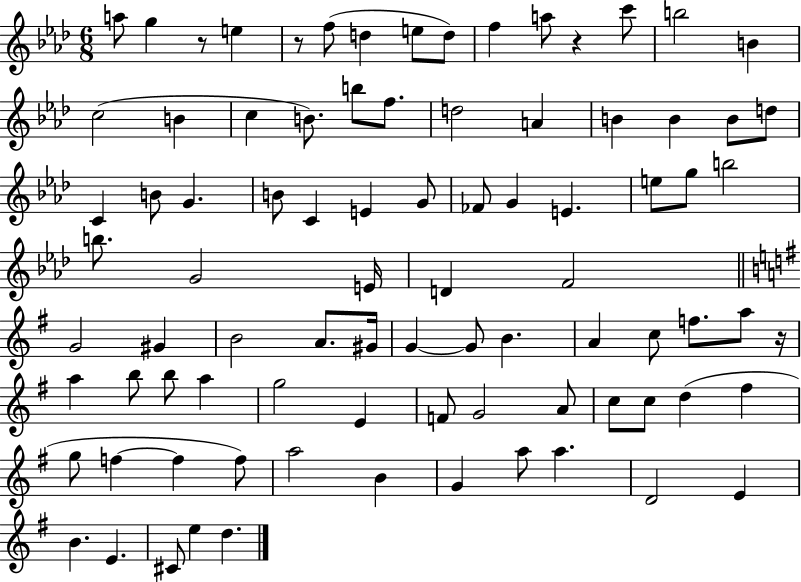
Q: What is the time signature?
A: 6/8